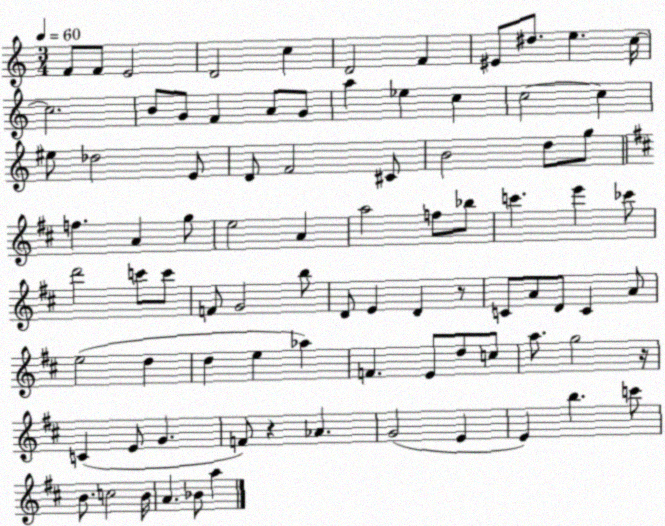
X:1
T:
M:3/4
L:1/8
Q:1/4=60
K:C
F F E4 | D4 c2 | D4 F2 | ^E ^d3/2 =e3 c/2- |
c6 | B G F2 A G | a2 _e2 c2 | c4- c2 |
^e _d4 =E | D F4 ^C | B4 d g ||
K:D
=f3 A2 g | e4 A2 | a4 =f _b | =c'3 e'2 _c' |
d'4 =c' =c' | =F G4 b | D E2 D2 z | =C A D =C2 A |
(e4 d2 | d2 e2 _a2) | =F3 E d =c | a3/2 g4 z/2 |
(=C2 E G3 | =F) z2 _A3 | (G4 E2 | E2) b3 =c' |
B3/2 =c4 B/2 | A3 _B a2 |]